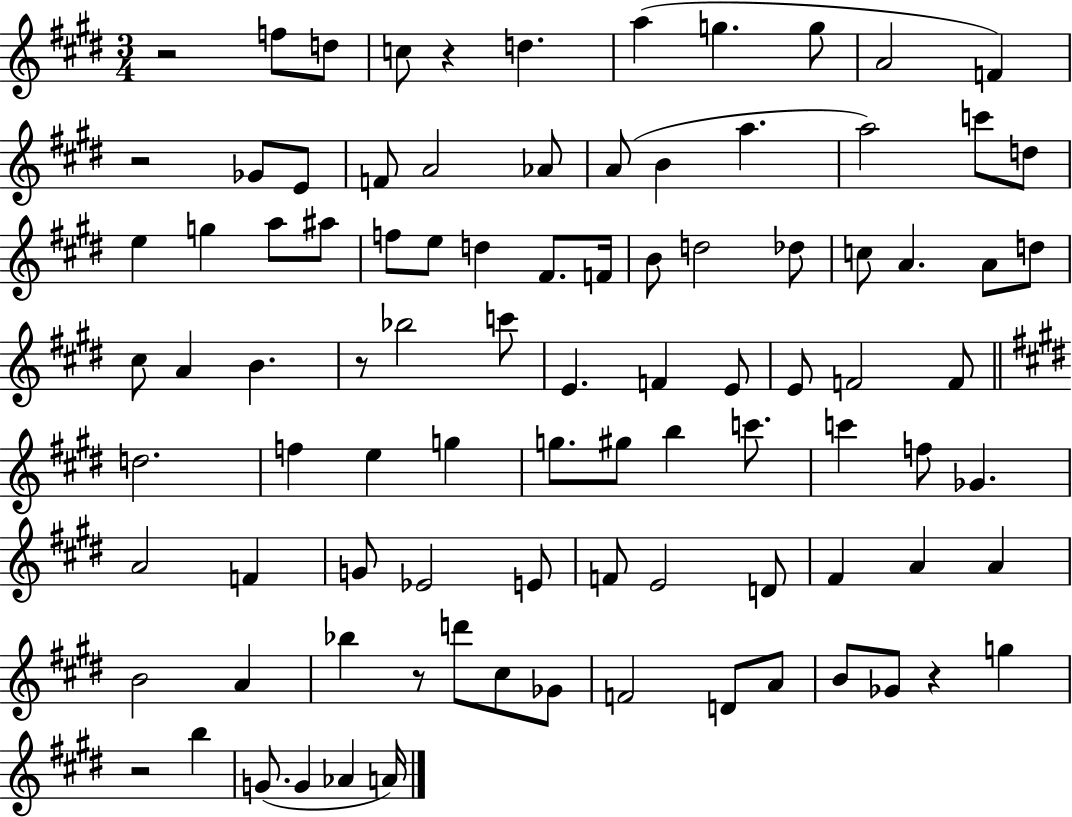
X:1
T:
M:3/4
L:1/8
K:E
z4 =f =d | =c z2 =d3 | (a2 =g3 =g | A4 =F2) |
z4 _G E | =F A4 _A | (A B2 a3 | a4) =c' =d |
e2 =g2 a ^a | =f e =d2 ^F3/2 =F/2 | B =d4 _d | =c A3 A =d |
c A2 B3 | z _b4 =c' | E3 =F2 E | E =F4 =F ||
K:E
=d6 | =f2 e2 =g2 | =g3/2 ^g b2 =c'3/2 | =c'2 =f _G3 |
A4 =F2 | =G _E4 =E | =F E4 =D | F2 A2 A2 |
B4 A2 | _b2 z =d' c _G | =F4 =D A | B _G z2 =g2 |
z4 b2 | (=G3/2 =G2 _A2 =A/2) |]